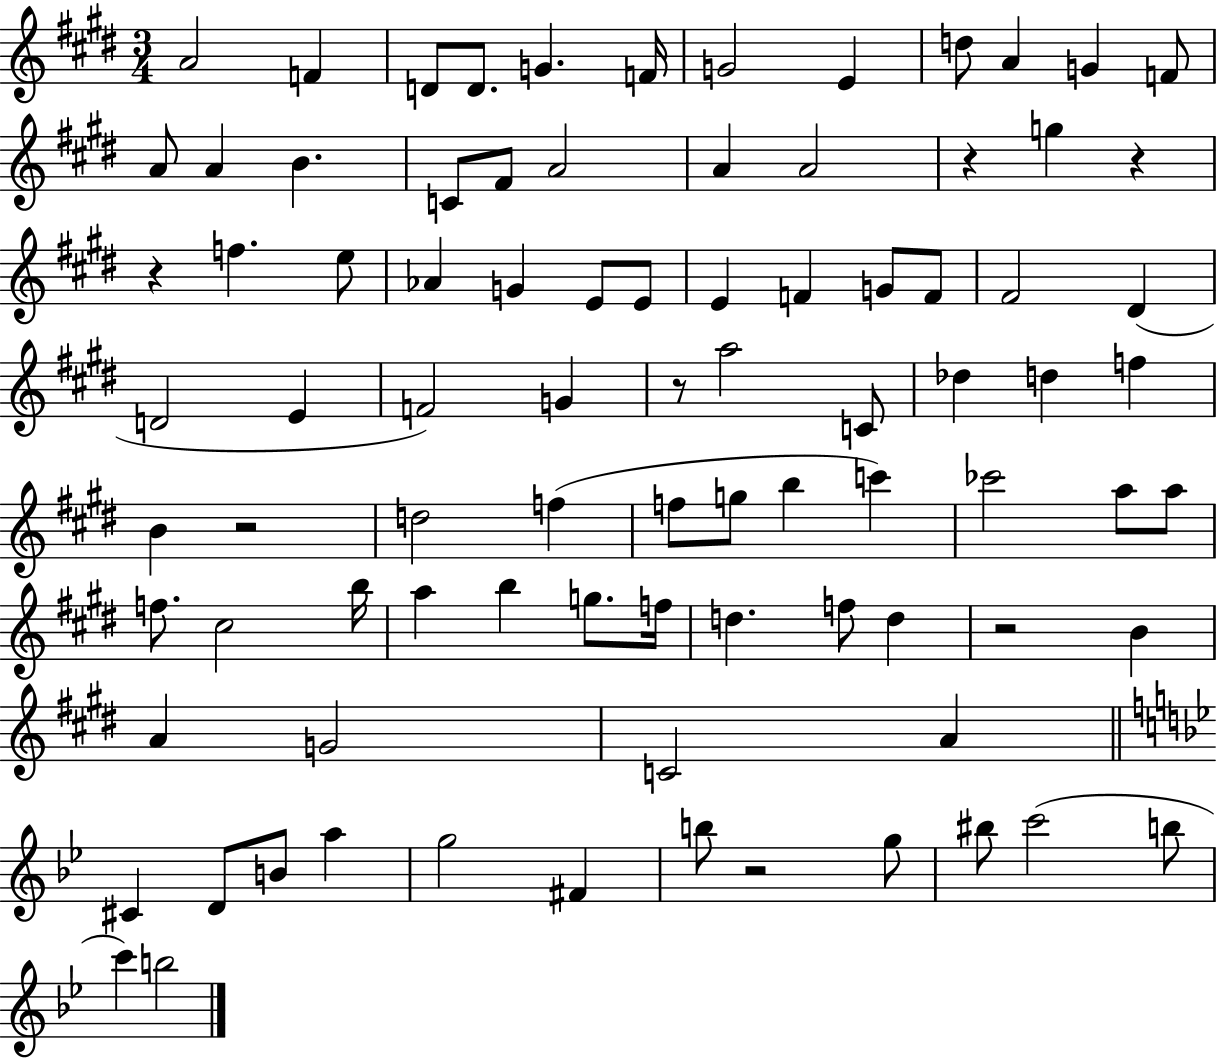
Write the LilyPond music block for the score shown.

{
  \clef treble
  \numericTimeSignature
  \time 3/4
  \key e \major
  a'2 f'4 | d'8 d'8. g'4. f'16 | g'2 e'4 | d''8 a'4 g'4 f'8 | \break a'8 a'4 b'4. | c'8 fis'8 a'2 | a'4 a'2 | r4 g''4 r4 | \break r4 f''4. e''8 | aes'4 g'4 e'8 e'8 | e'4 f'4 g'8 f'8 | fis'2 dis'4( | \break d'2 e'4 | f'2) g'4 | r8 a''2 c'8 | des''4 d''4 f''4 | \break b'4 r2 | d''2 f''4( | f''8 g''8 b''4 c'''4) | ces'''2 a''8 a''8 | \break f''8. cis''2 b''16 | a''4 b''4 g''8. f''16 | d''4. f''8 d''4 | r2 b'4 | \break a'4 g'2 | c'2 a'4 | \bar "||" \break \key g \minor cis'4 d'8 b'8 a''4 | g''2 fis'4 | b''8 r2 g''8 | bis''8 c'''2( b''8 | \break c'''4) b''2 | \bar "|."
}